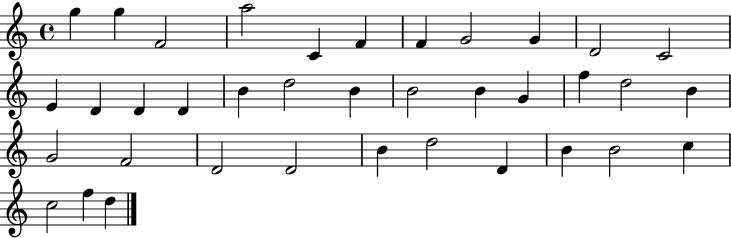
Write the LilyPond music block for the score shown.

{
  \clef treble
  \time 4/4
  \defaultTimeSignature
  \key c \major
  g''4 g''4 f'2 | a''2 c'4 f'4 | f'4 g'2 g'4 | d'2 c'2 | \break e'4 d'4 d'4 d'4 | b'4 d''2 b'4 | b'2 b'4 g'4 | f''4 d''2 b'4 | \break g'2 f'2 | d'2 d'2 | b'4 d''2 d'4 | b'4 b'2 c''4 | \break c''2 f''4 d''4 | \bar "|."
}